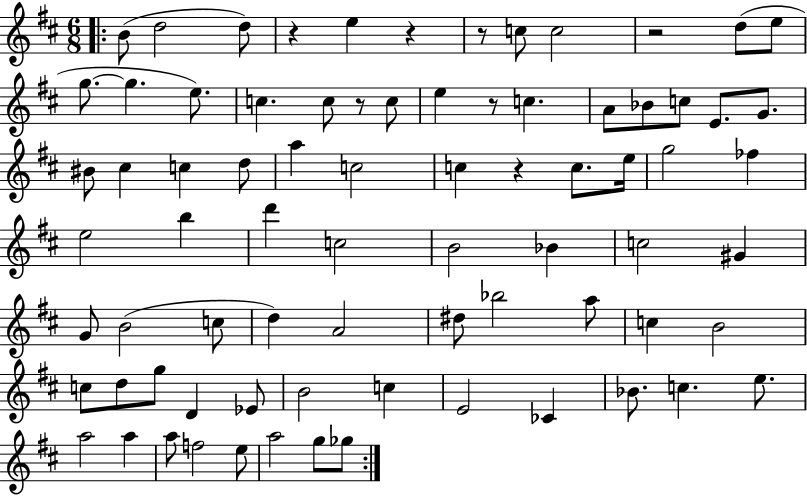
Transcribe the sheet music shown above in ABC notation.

X:1
T:
M:6/8
L:1/8
K:D
|: (B d4 d) | z2 e2 z2 | z =c =c4 | z4 (d e |
g3/2- g3 e3/2) | =c3 =c z =c | e2 z =c3 | A _B =c E3/2 G3/2 |
^B c2 =c2 d | a2 =c4 | =c2 z2 =c3/2 e/2 | g4 _f2 |
e4 b2 | d'2 =c4 | B4 _B2 | =c4 ^G2 |
G (B4 =c | d2) A4 | ^d _b4 a | =c2 B4 |
=c d g D2 _E | B4 =c2 | E4 _C2 | _B3/2 =c3 e3/2 |
a4 a2 | a =f4 e | a4 g _g :|